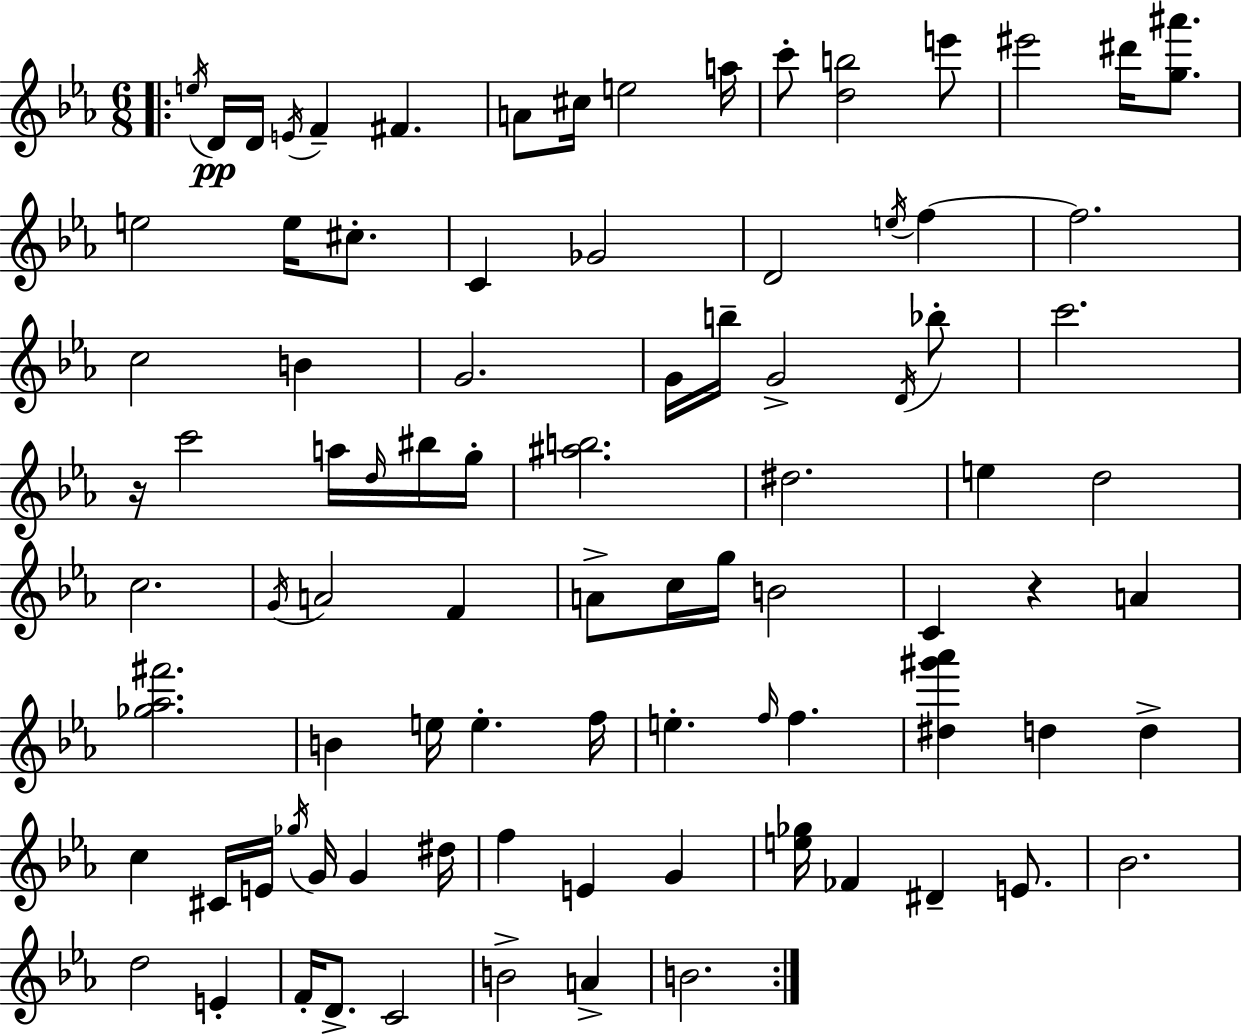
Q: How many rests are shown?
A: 2